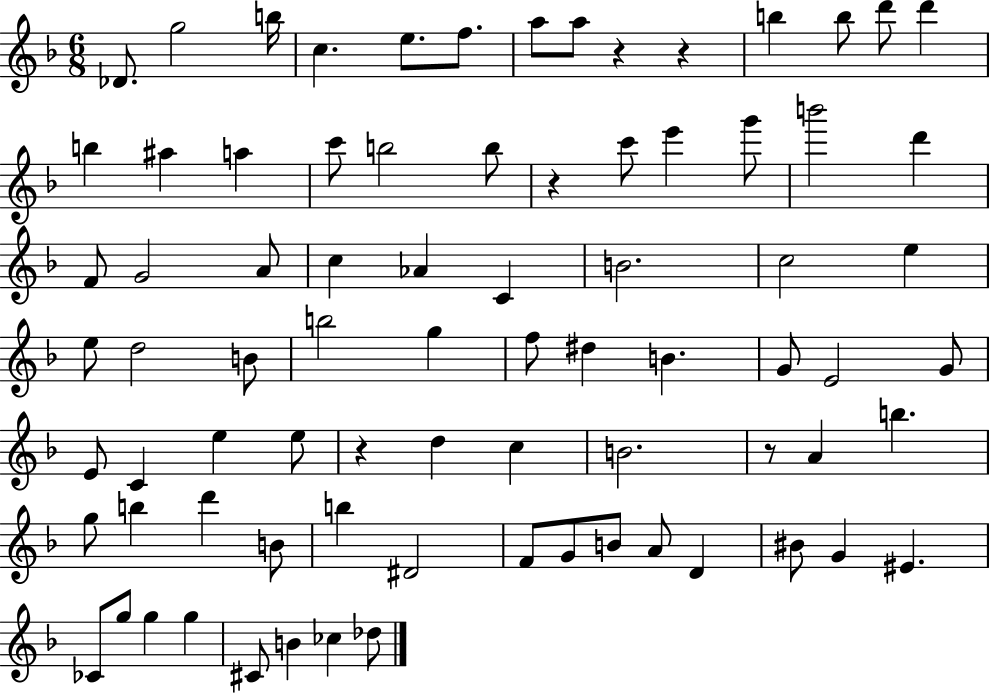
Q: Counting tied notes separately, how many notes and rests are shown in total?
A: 79